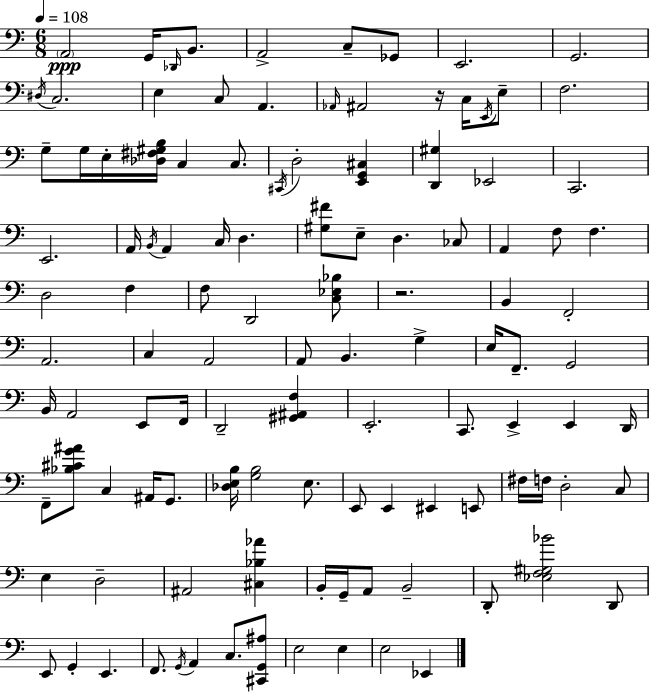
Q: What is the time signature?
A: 6/8